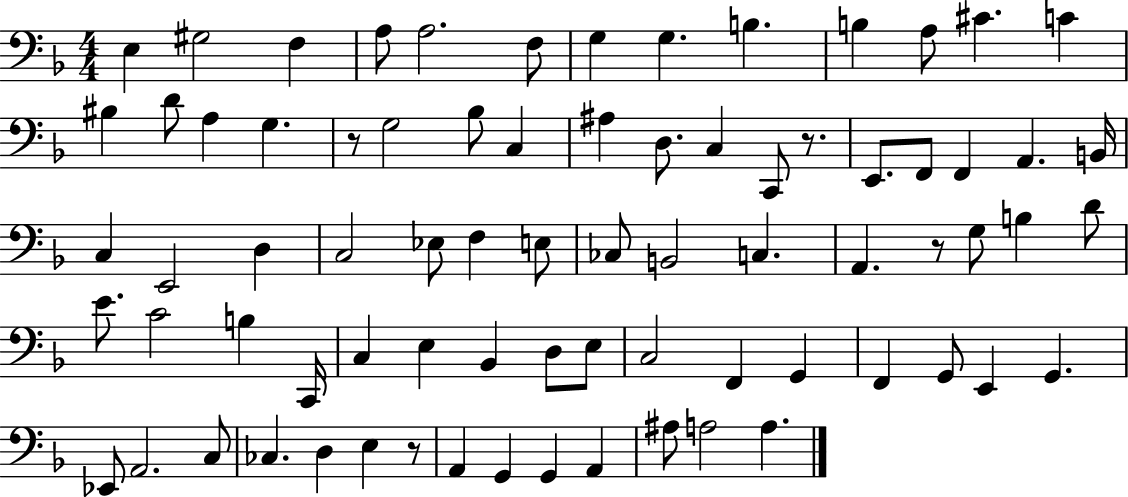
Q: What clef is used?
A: bass